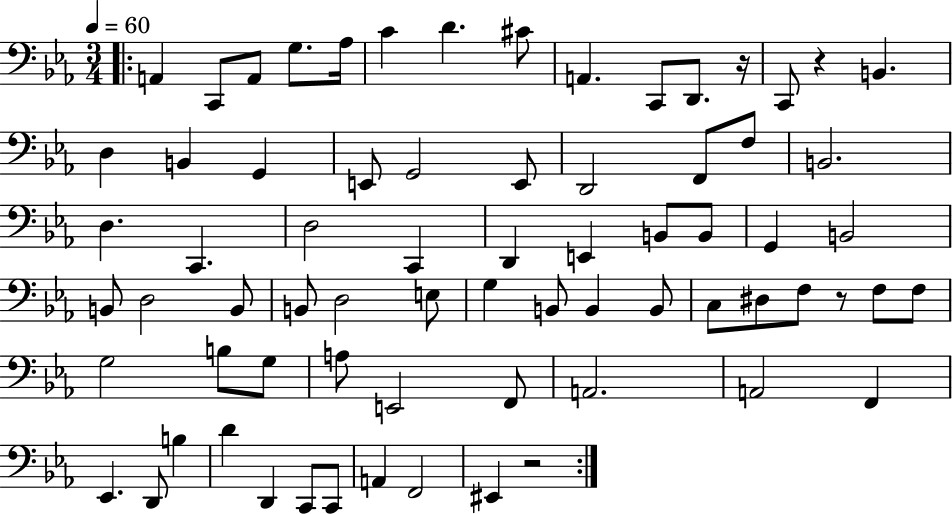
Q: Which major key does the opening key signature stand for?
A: Eb major